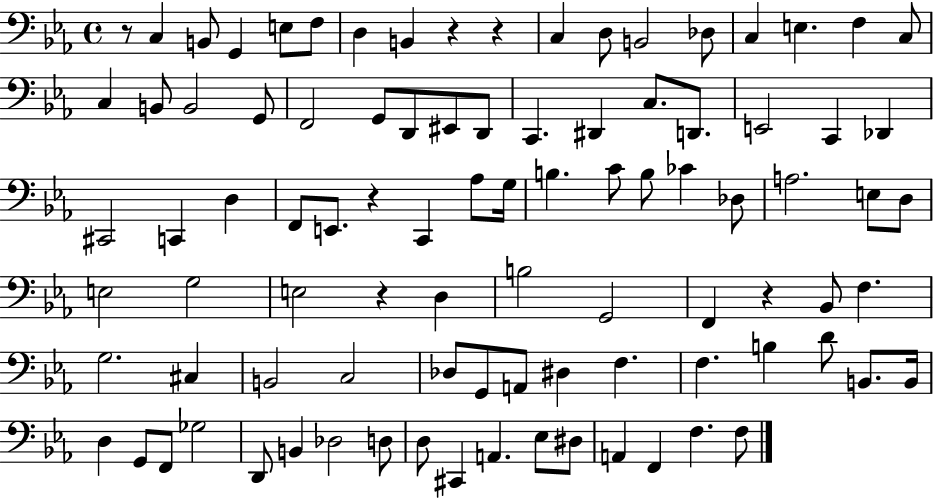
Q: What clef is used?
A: bass